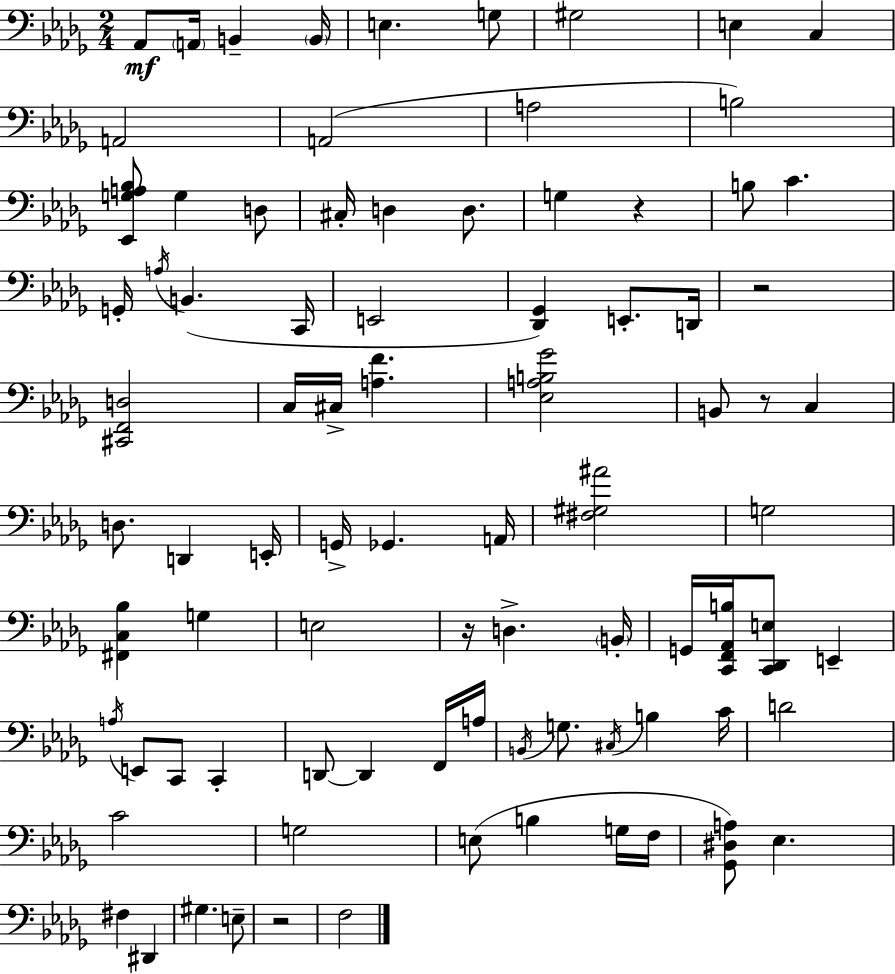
X:1
T:
M:2/4
L:1/8
K:Bbm clef=bass
!mf!A,, =A,,/2 !tenuto!=B,,2 =B,,/2 | =E,3 =G, | ^G,4 | =E,2 C,2 |
=A,,4 | (=A,,4 | =A,4 | =B,4) |
[E,,=G,=A,B,] =G,2 =D, | .^C,/2 =D,2 =D,3/2 | =G,2 z2 | =B, C3 |
.=G,,/2 {/=A,/2} (=B,,3 C,,/2 | =E,,4 | [D,,G,,]2) .=E,,3/2 =D,,/2 | z4 |
[^C,,F,,=D,]4 | C,/2 !accent!^C,/2 [=A,F]3 | [E,=A,=B,G]4 | =B,, z C,2 |
=D,3/2 =D,,2 .=E,,/2 | !accent!=G,,/2 _G,,3 =A,,/2 | [^F,^G,^A]4 | =G,4 |
[^F,,C,B,]2 =G,2 | =E,4 | z/2 !accent!=D,3 .=B,,/2 | =G,,/2 [C,,F,,A,,=B,]/2 [C,,D,,=E,] !tenuto!=E,,2 |
{/=A,/2} =E,, C,, .C,,2 | =D,,- =D,,2 F,,/2 =A,/2 | {/=B,,/2} =G,3/2 {/^C,/2} =B,2 =C/2 | =D4 |
C4 | =G,4 | (=E, =B,2 =G,/2 F,/2 | [G,,^D,=A,]) E,3 |
^F,2 ^D,,2 | ^G,3 !tenuto!=E, | z4 | F,4 |]